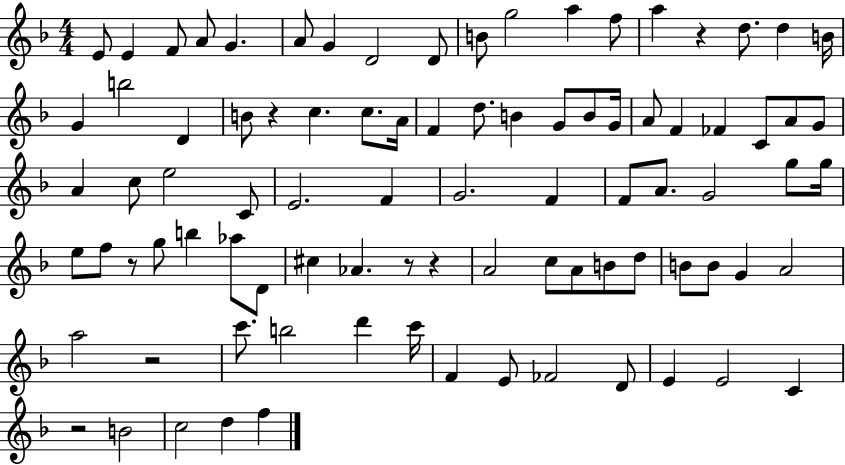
{
  \clef treble
  \numericTimeSignature
  \time 4/4
  \key f \major
  e'8 e'4 f'8 a'8 g'4. | a'8 g'4 d'2 d'8 | b'8 g''2 a''4 f''8 | a''4 r4 d''8. d''4 b'16 | \break g'4 b''2 d'4 | b'8 r4 c''4. c''8. a'16 | f'4 d''8. b'4 g'8 b'8 g'16 | a'8 f'4 fes'4 c'8 a'8 g'8 | \break a'4 c''8 e''2 c'8 | e'2. f'4 | g'2. f'4 | f'8 a'8. g'2 g''8 g''16 | \break e''8 f''8 r8 g''8 b''4 aes''8 d'8 | cis''4 aes'4. r8 r4 | a'2 c''8 a'8 b'8 d''8 | b'8 b'8 g'4 a'2 | \break a''2 r2 | c'''8. b''2 d'''4 c'''16 | f'4 e'8 fes'2 d'8 | e'4 e'2 c'4 | \break r2 b'2 | c''2 d''4 f''4 | \bar "|."
}